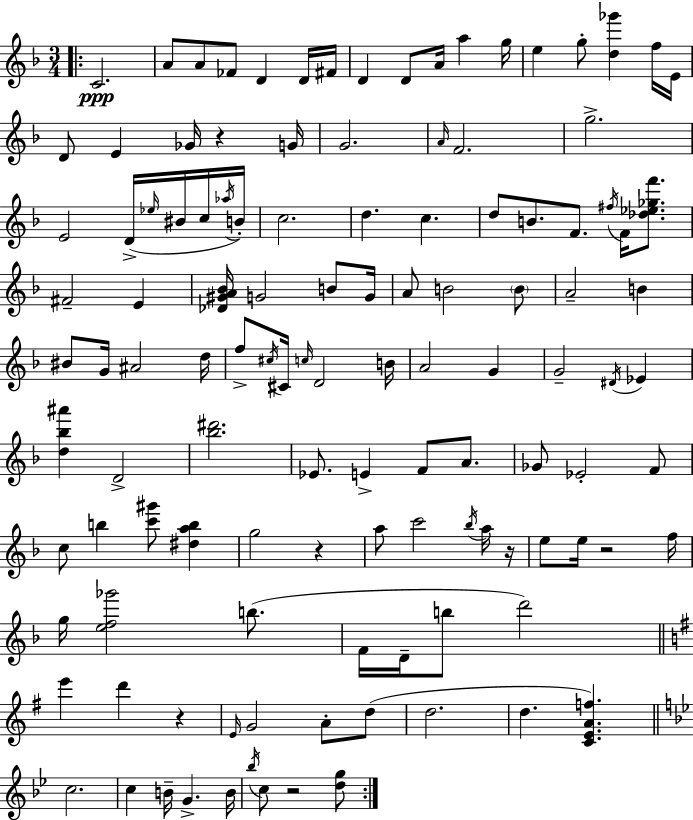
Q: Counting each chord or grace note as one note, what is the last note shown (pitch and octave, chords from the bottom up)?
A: [D5,G5]